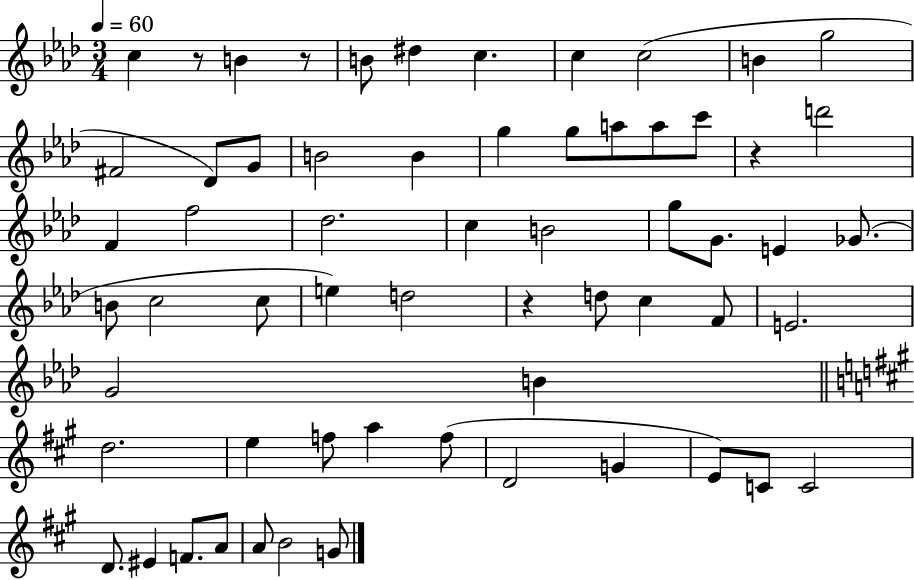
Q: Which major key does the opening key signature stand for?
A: Ab major